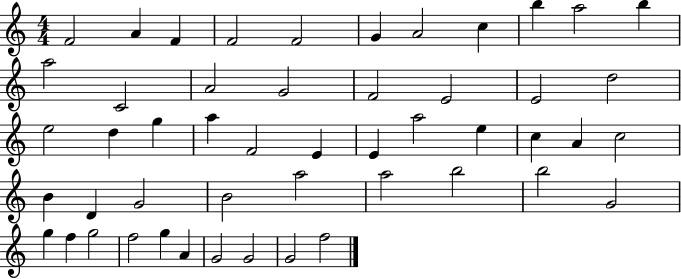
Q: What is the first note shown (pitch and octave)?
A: F4